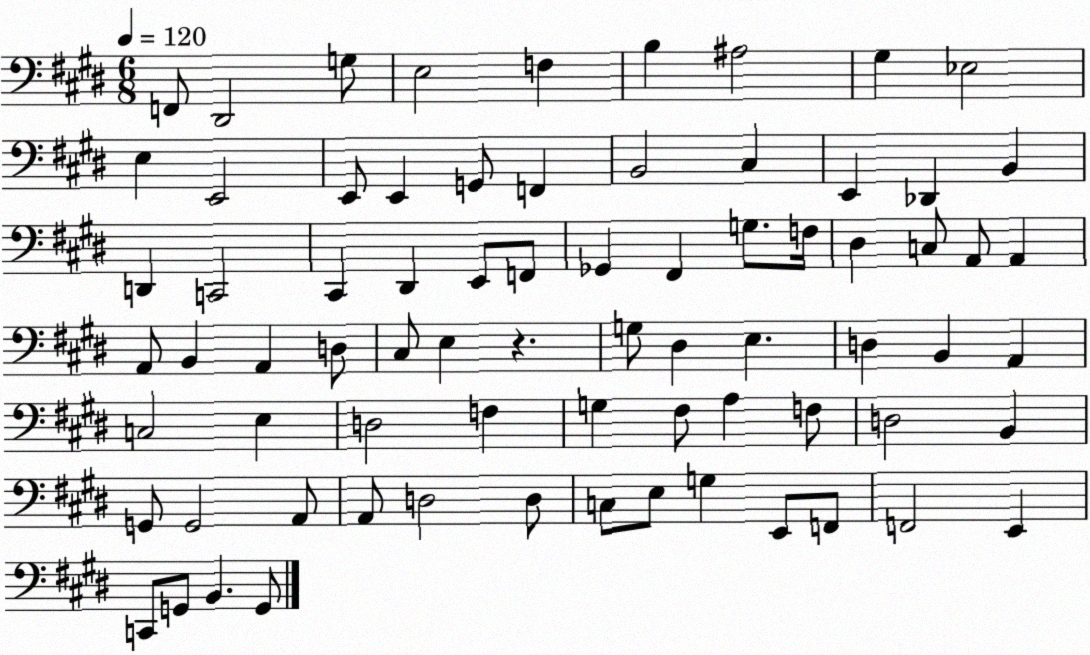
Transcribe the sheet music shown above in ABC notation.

X:1
T:
M:6/8
L:1/8
Q:1/4=120
K:E clef=bass
=F,, D,,4 =G, | E,4 =F,2 | B,2 ^A,4 | G,2 _E,4 |
E,2 E,,4 | E,, E,,2 =G,, =F,,2 | B,,4 C,2 | E,,2 _D,,2 B,,2 |
=D,,2 =C,,4 | C,,2 D,,2 E,, =F,, | _G,,2 F,,2 =G,3/2 =F,/2 | D,2 =C, A,, A,,2 |
A,, B,,2 A,,2 =D, | C, E,2 z3 | =G, D,2 E,3 | =D,2 B,,2 A,,2 |
=C,4 E,2 | =D,4 =F,2 | =G,2 F, A,2 =F, | =D,4 B,,2 |
=G,, =G,,4 A,, | A,, =D,4 =D, | =C, E, =G,2 E,, =F,, | =F,,4 E,,2 |
=C,, =G,, B,,3 =G,, |]